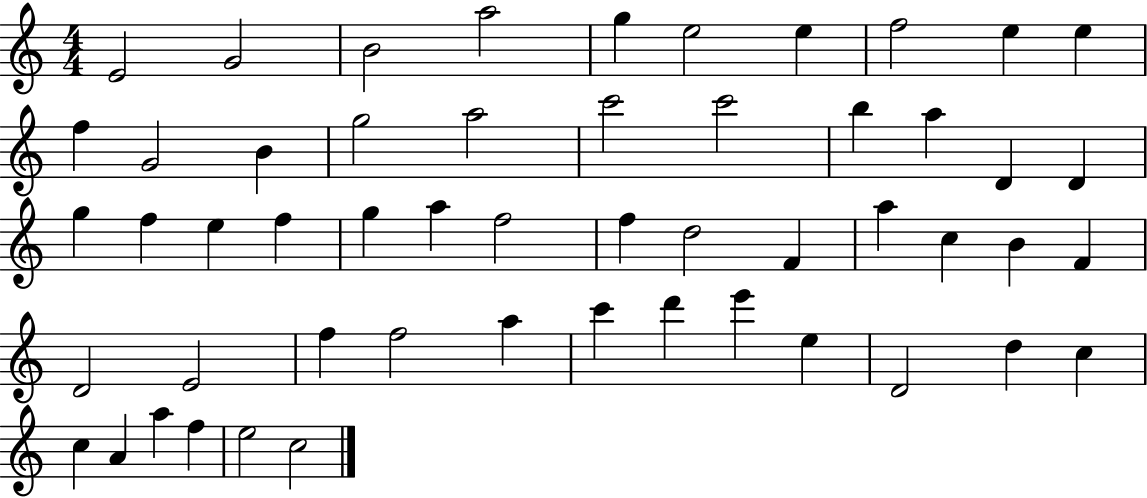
{
  \clef treble
  \numericTimeSignature
  \time 4/4
  \key c \major
  e'2 g'2 | b'2 a''2 | g''4 e''2 e''4 | f''2 e''4 e''4 | \break f''4 g'2 b'4 | g''2 a''2 | c'''2 c'''2 | b''4 a''4 d'4 d'4 | \break g''4 f''4 e''4 f''4 | g''4 a''4 f''2 | f''4 d''2 f'4 | a''4 c''4 b'4 f'4 | \break d'2 e'2 | f''4 f''2 a''4 | c'''4 d'''4 e'''4 e''4 | d'2 d''4 c''4 | \break c''4 a'4 a''4 f''4 | e''2 c''2 | \bar "|."
}